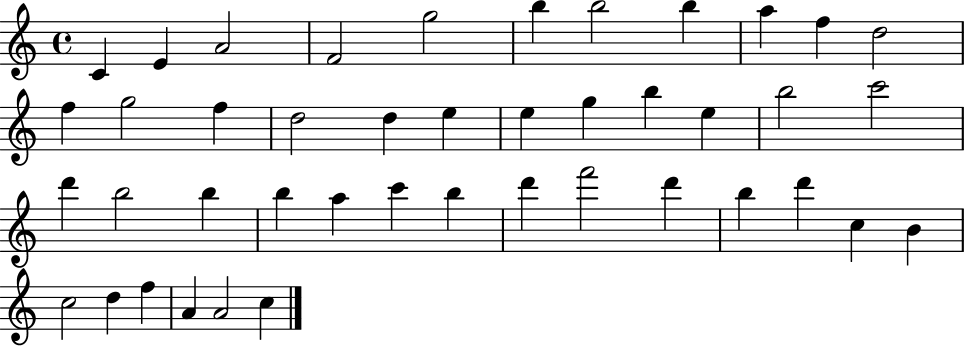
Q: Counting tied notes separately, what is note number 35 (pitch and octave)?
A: D6